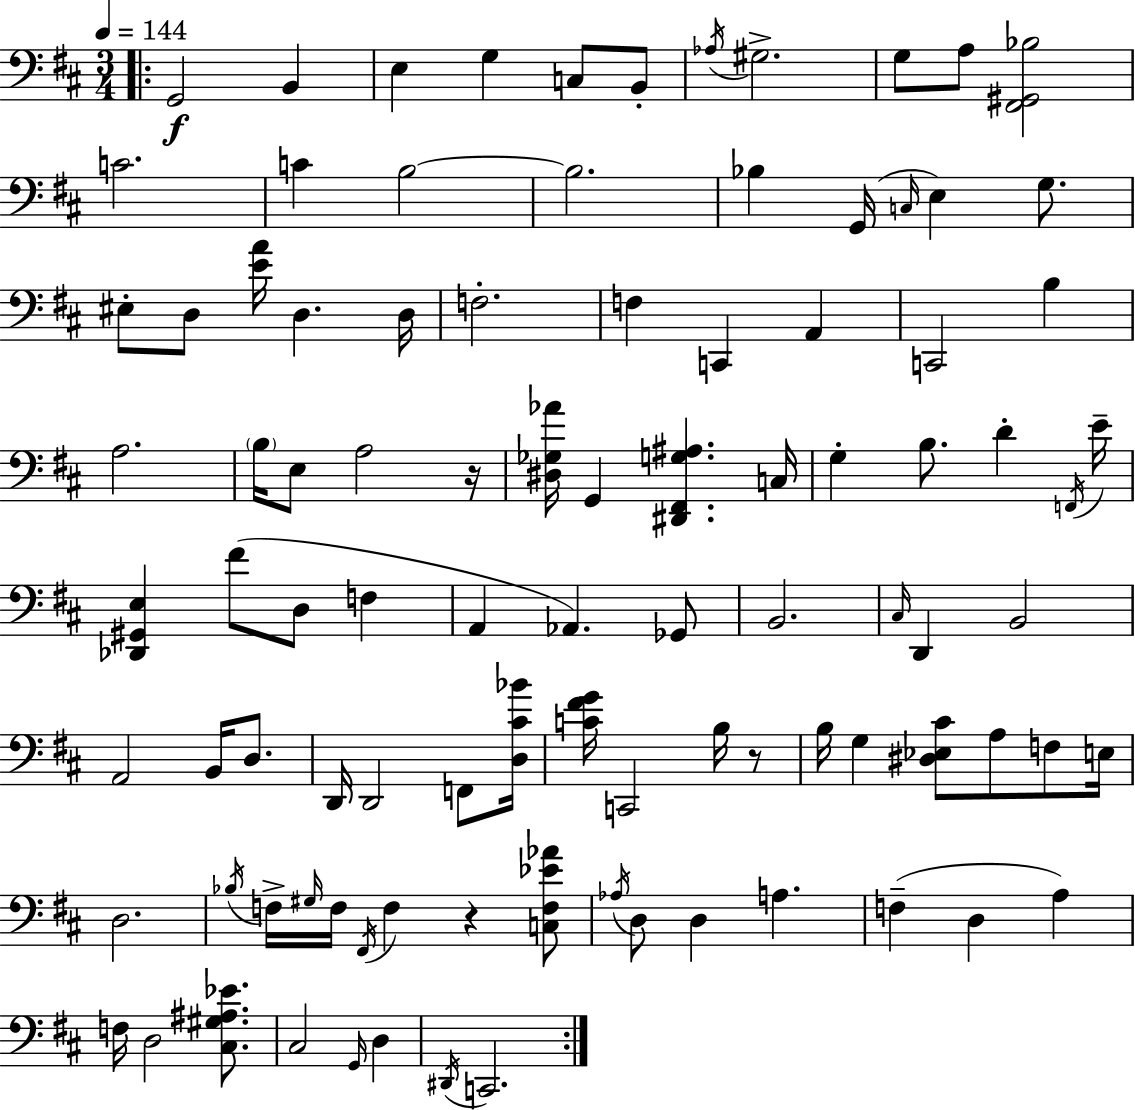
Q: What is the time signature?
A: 3/4